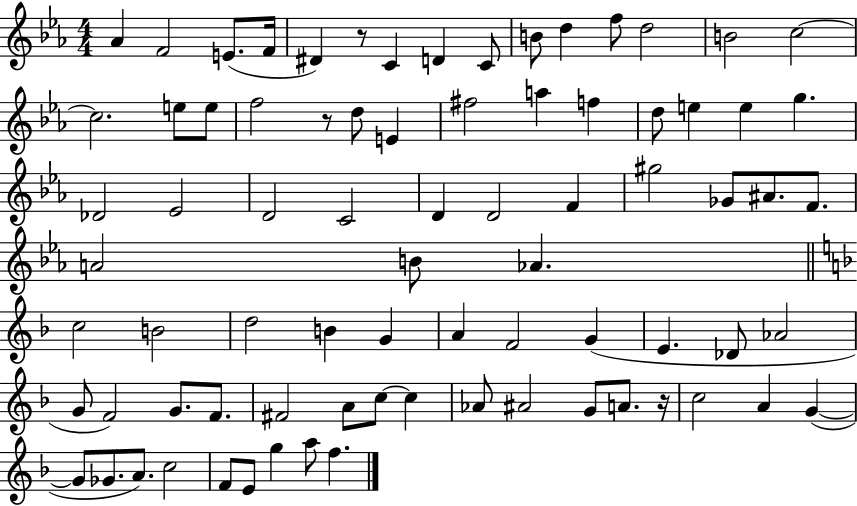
{
  \clef treble
  \numericTimeSignature
  \time 4/4
  \key ees \major
  aes'4 f'2 e'8.( f'16 | dis'4) r8 c'4 d'4 c'8 | b'8 d''4 f''8 d''2 | b'2 c''2~ | \break c''2. e''8 e''8 | f''2 r8 d''8 e'4 | fis''2 a''4 f''4 | d''8 e''4 e''4 g''4. | \break des'2 ees'2 | d'2 c'2 | d'4 d'2 f'4 | gis''2 ges'8 ais'8. f'8. | \break a'2 b'8 aes'4. | \bar "||" \break \key f \major c''2 b'2 | d''2 b'4 g'4 | a'4 f'2 g'4( | e'4. des'8 aes'2 | \break g'8 f'2) g'8. f'8. | fis'2 a'8 c''8~ c''4 | aes'8 ais'2 g'8 a'8. r16 | c''2 a'4 g'4~( | \break g'8 ges'8. a'8.) c''2 | f'8 e'8 g''4 a''8 f''4. | \bar "|."
}